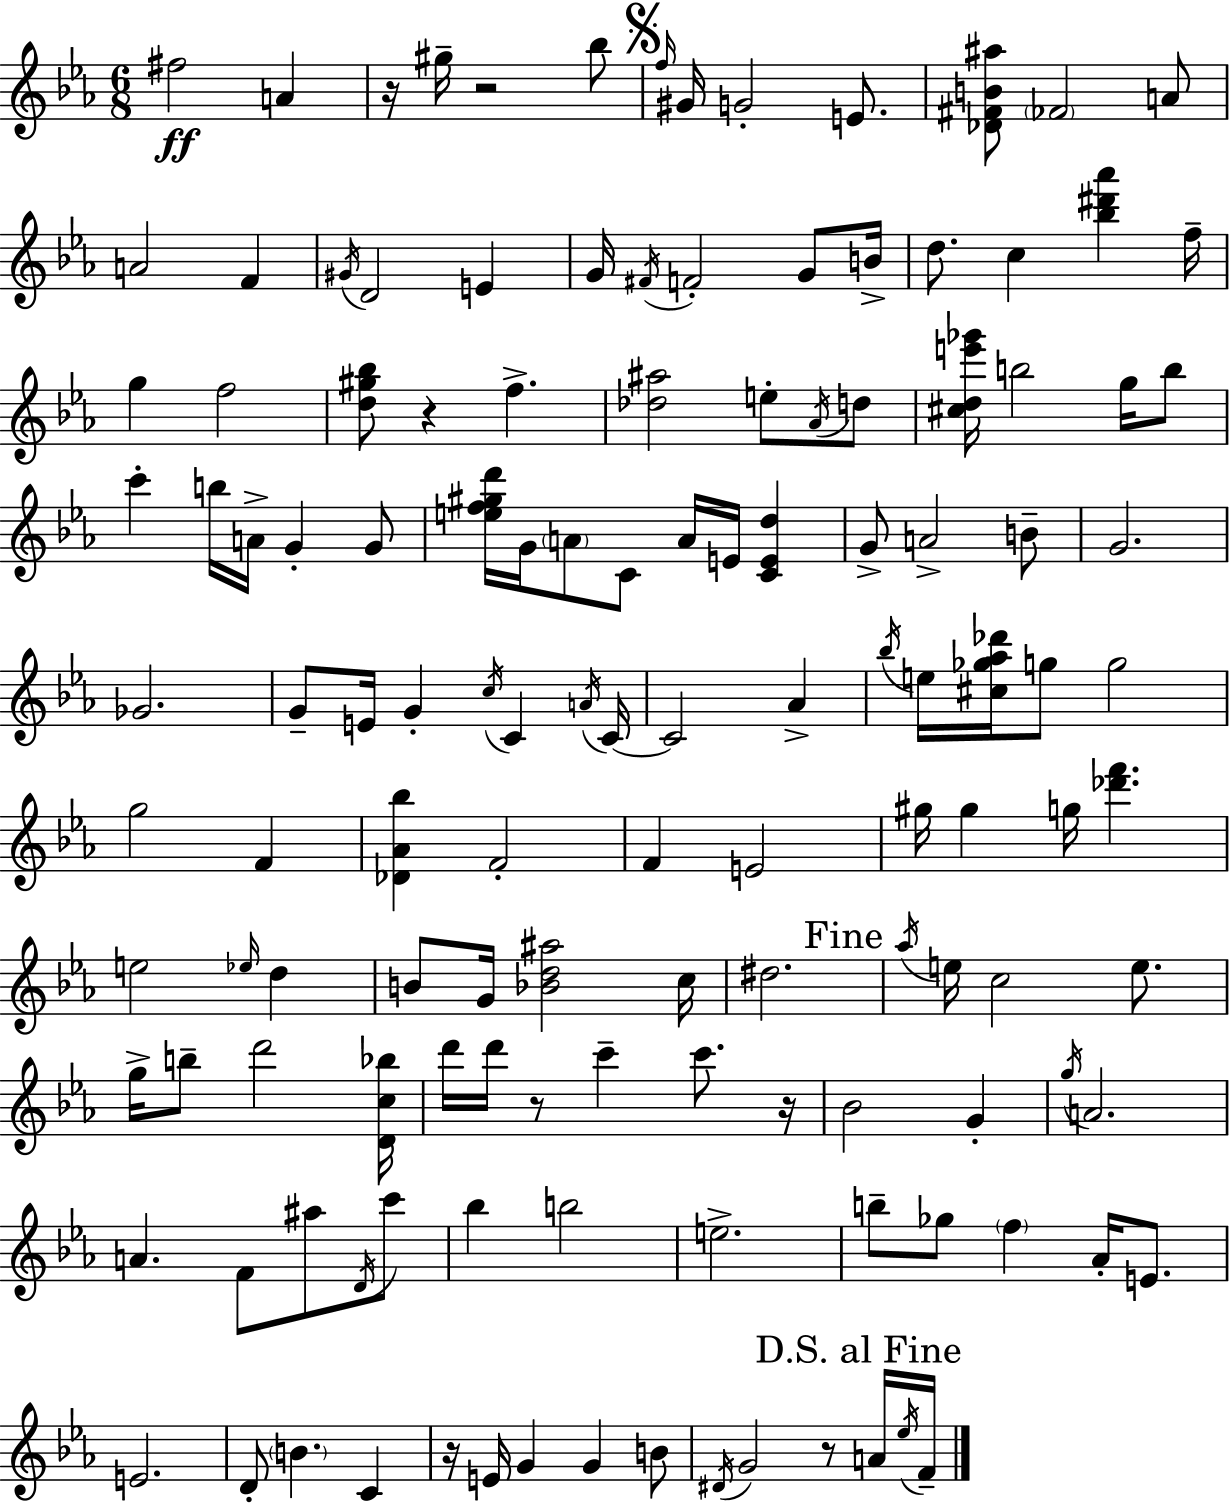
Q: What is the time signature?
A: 6/8